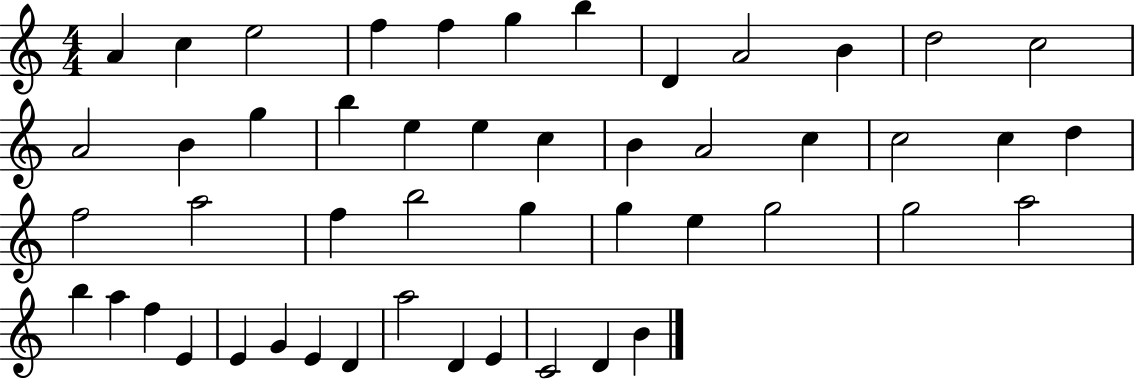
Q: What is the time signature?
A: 4/4